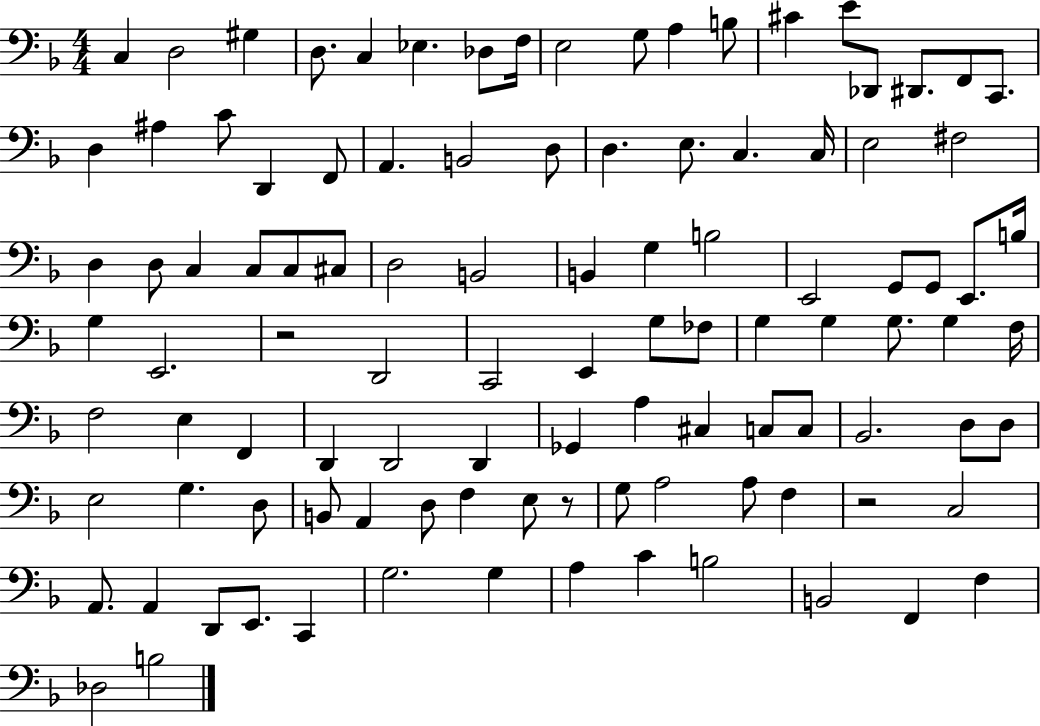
X:1
T:
M:4/4
L:1/8
K:F clef=bass
C,2 D,4 ^G,2 | D,3/2 C,2 _E,3 _D, F,/2 | E,4 G, A,2 =B, | ^C2 E _D,, ^D,,3/2 F,, =C,,3/2 |
D,2 ^A,2 C D,,2 F,, | A,,3 =B,,4 D, | D,3 E,3/2 C,3 C,/2 | E,4 ^F,4 |
D,2 D, C,2 C, C, ^C, | D,4 =B,,4 | =B,,2 G,2 =B,4 | E,,4 G,, G,, E,,3/2 =B,/2 |
G,2 E,,6 | z4 D,,4 | C,,4 E,,2 G, _F, | G,2 G,2 G,3/2 G,2 F,/2 |
F,4 E,2 F,,2 | D,,2 D,,4 D,,2 | _G,,2 A,2 ^C,2 =C, =C, | B,,6 D, D, |
E,4 G,3 D, | =B,, A,,2 D, F,2 E, z | G, A,4 A, F,2 | z4 C,4 |
A,,3/2 A,,2 D,, E,,3/2 C,,2 | G,6 G,2 | A,2 C2 =B,4 | =B,,4 F,,2 F,2 |
_D,4 =B,4 |]